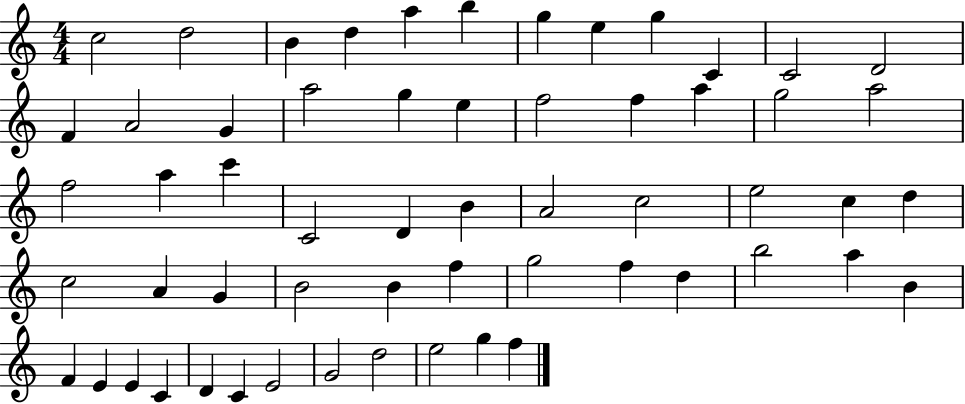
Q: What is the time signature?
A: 4/4